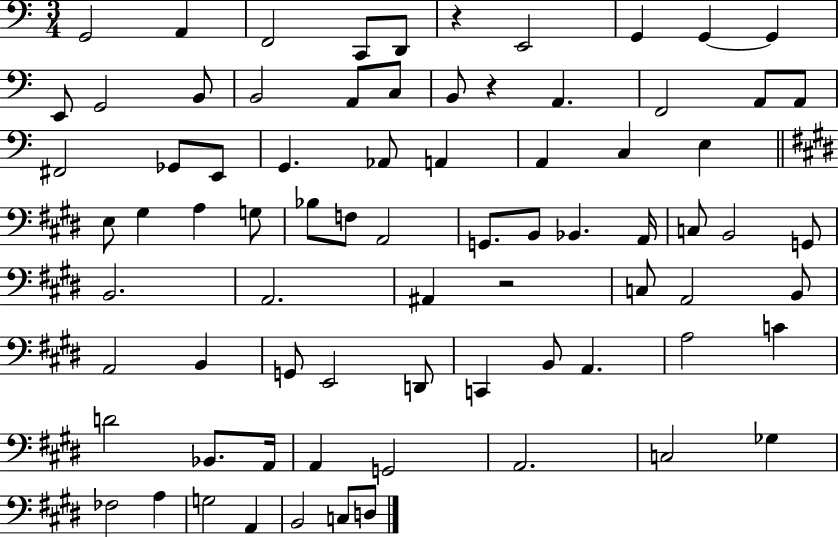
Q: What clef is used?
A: bass